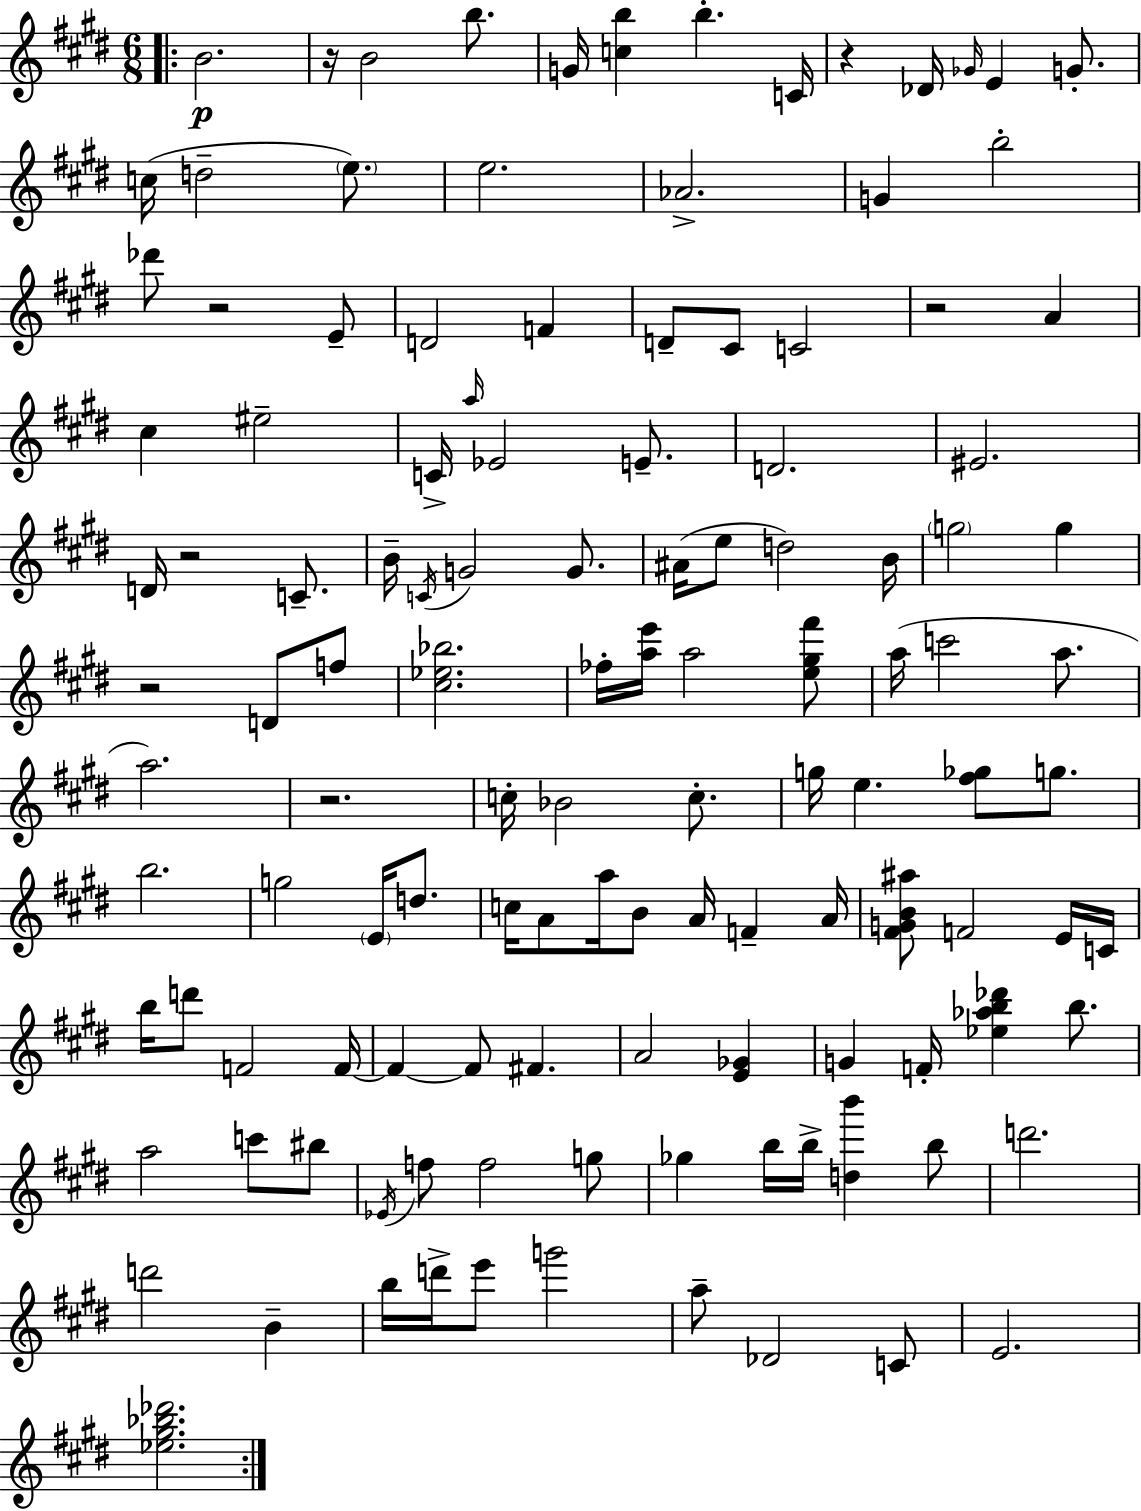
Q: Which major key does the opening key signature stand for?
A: E major